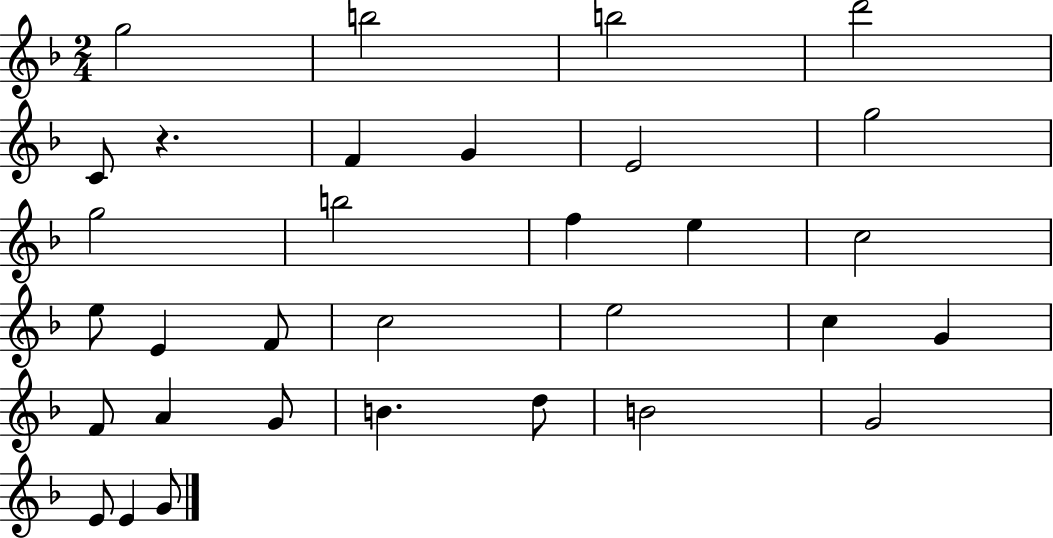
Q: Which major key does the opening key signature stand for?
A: F major